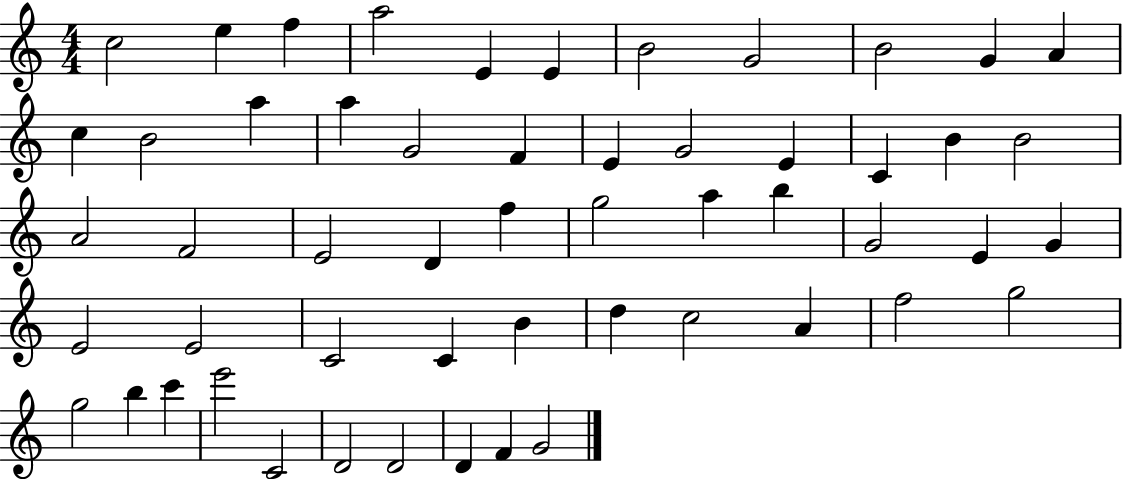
X:1
T:
M:4/4
L:1/8
K:C
c4 e2 f2 | a4 E2 E2 | B4 G4 | B4 G2 A2 |
c2 B4 a2 | a2 G4 F2 | E2 G4 E2 | C2 B2 B4 |
A4 F4 | E4 D2 f2 | g4 a2 b2 | G4 E2 G2 |
E4 E4 | C4 C2 B2 | d2 c4 A2 | f4 g4 |
g4 b2 c'2 | e'4 C4 | D4 D4 | D2 F2 G4 |]